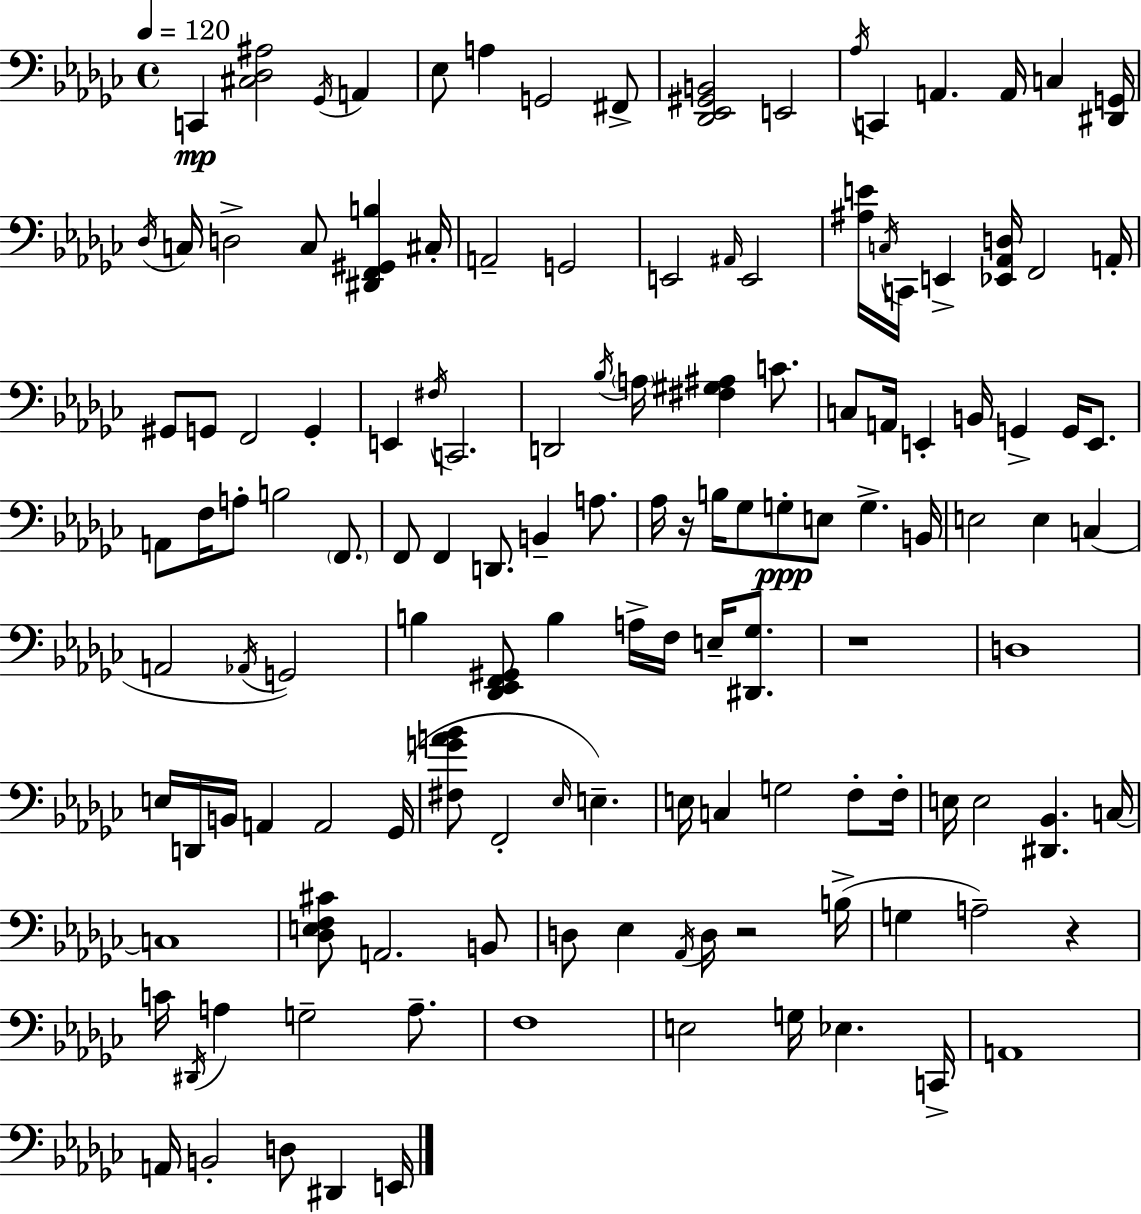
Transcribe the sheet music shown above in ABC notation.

X:1
T:
M:C
L:1/8
Q:1/4=120
K:Ebm clef=bass
!mp!=C,,2 [^C,D,^A,]4 {/G,,/2} =A,,2 | E, =A,2 =G,,4 !accent!^F,, | [D,,E,,^G,,=B,,]4 =E,,4 | {/A,/2} =C,,2 =A,,3 =A,,/2 =C,2 [^D,,=G,,]/2 |
{/D,/2} =C,/2 !accent!=D,4 =C, [^D,,F,,^G,,=B,]2 .^C,/2 | !tenuto!=A,,4 =G,,4 | =E,,4 {^A,,/2} =E,,4 | [^A,=E]/2 {/=C,/2} =C,,/2 !accent!=E,,2 [_E,,_A,,=D,]/2 F,,4 .=A,,/2 |
^G,, =G,, F,,4 .=G,,2 | =E,,2 {/^F,/2} =C,,6 | =D,,4 {/B,/2} =A,/2 [^F,^G,^A,]2 =C3/2 | =C, =A,,/2 .=E,,2 =B,,/2 !accent!=G,,2 =G,,/2 =E,,3/2 |
=A,, F,/2 .=A, =B,4 F,,3/2 | F,, F,,2 =D,,3/2 !tenuto!=B,,2 =A,3/2 | A,/2 z/2 =B,/2 G, !ppp!.=G, =E, !accent!=G,3 =B,,/2 | =E,4 =E,2 (=C,2 |
=A,,4 {/_A,,/2} =G,,4) | =B,2 [D,,E,,F,,^G,,] =B,2 !accent!=A,/2 F,/2 !tenuto!=E,/2 [^D,,_G,]3/2 | z8 | =D,8 |
=E,/2 =D,,/2 =B,,/2 =A,,2 =A,,4 (G,,/2 | [^F,=G=AB] .=F,,4 {E,/2} !tenuto!=E,3) | =E,/2 =C,2 =G,4 .F, .F,/2 | =E,/2 =E,4 [^D,,B,,]3 =C,/2- |
=C,8 | [D,=E,F,^C] =A,,6 =B,, | =D, E,2 {/A,,/2} =D,/2 z4 (!accent!=B,/2 | =G,2 !tenuto!=A,4) z2 |
=C/2 {/^D,,/2} =A,2 !tenuto!=G,4 !tenuto!=A,3/2 | F,8 | =E,4 =G,/2 _E,3 !accent!=C,,/2 | =A,,8 |
=A,,/2 .=B,,4 =D, ^D,,2 =E,,/2 |]